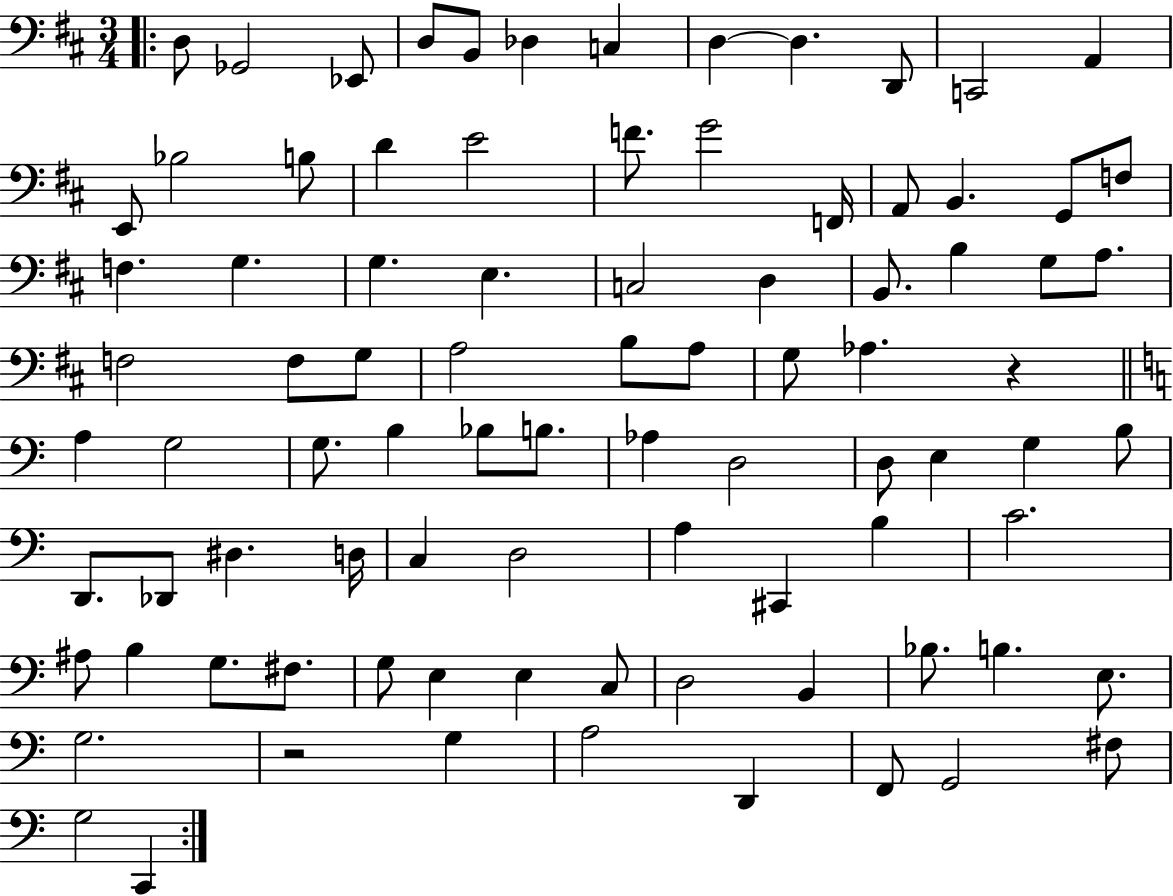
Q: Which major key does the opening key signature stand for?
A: D major